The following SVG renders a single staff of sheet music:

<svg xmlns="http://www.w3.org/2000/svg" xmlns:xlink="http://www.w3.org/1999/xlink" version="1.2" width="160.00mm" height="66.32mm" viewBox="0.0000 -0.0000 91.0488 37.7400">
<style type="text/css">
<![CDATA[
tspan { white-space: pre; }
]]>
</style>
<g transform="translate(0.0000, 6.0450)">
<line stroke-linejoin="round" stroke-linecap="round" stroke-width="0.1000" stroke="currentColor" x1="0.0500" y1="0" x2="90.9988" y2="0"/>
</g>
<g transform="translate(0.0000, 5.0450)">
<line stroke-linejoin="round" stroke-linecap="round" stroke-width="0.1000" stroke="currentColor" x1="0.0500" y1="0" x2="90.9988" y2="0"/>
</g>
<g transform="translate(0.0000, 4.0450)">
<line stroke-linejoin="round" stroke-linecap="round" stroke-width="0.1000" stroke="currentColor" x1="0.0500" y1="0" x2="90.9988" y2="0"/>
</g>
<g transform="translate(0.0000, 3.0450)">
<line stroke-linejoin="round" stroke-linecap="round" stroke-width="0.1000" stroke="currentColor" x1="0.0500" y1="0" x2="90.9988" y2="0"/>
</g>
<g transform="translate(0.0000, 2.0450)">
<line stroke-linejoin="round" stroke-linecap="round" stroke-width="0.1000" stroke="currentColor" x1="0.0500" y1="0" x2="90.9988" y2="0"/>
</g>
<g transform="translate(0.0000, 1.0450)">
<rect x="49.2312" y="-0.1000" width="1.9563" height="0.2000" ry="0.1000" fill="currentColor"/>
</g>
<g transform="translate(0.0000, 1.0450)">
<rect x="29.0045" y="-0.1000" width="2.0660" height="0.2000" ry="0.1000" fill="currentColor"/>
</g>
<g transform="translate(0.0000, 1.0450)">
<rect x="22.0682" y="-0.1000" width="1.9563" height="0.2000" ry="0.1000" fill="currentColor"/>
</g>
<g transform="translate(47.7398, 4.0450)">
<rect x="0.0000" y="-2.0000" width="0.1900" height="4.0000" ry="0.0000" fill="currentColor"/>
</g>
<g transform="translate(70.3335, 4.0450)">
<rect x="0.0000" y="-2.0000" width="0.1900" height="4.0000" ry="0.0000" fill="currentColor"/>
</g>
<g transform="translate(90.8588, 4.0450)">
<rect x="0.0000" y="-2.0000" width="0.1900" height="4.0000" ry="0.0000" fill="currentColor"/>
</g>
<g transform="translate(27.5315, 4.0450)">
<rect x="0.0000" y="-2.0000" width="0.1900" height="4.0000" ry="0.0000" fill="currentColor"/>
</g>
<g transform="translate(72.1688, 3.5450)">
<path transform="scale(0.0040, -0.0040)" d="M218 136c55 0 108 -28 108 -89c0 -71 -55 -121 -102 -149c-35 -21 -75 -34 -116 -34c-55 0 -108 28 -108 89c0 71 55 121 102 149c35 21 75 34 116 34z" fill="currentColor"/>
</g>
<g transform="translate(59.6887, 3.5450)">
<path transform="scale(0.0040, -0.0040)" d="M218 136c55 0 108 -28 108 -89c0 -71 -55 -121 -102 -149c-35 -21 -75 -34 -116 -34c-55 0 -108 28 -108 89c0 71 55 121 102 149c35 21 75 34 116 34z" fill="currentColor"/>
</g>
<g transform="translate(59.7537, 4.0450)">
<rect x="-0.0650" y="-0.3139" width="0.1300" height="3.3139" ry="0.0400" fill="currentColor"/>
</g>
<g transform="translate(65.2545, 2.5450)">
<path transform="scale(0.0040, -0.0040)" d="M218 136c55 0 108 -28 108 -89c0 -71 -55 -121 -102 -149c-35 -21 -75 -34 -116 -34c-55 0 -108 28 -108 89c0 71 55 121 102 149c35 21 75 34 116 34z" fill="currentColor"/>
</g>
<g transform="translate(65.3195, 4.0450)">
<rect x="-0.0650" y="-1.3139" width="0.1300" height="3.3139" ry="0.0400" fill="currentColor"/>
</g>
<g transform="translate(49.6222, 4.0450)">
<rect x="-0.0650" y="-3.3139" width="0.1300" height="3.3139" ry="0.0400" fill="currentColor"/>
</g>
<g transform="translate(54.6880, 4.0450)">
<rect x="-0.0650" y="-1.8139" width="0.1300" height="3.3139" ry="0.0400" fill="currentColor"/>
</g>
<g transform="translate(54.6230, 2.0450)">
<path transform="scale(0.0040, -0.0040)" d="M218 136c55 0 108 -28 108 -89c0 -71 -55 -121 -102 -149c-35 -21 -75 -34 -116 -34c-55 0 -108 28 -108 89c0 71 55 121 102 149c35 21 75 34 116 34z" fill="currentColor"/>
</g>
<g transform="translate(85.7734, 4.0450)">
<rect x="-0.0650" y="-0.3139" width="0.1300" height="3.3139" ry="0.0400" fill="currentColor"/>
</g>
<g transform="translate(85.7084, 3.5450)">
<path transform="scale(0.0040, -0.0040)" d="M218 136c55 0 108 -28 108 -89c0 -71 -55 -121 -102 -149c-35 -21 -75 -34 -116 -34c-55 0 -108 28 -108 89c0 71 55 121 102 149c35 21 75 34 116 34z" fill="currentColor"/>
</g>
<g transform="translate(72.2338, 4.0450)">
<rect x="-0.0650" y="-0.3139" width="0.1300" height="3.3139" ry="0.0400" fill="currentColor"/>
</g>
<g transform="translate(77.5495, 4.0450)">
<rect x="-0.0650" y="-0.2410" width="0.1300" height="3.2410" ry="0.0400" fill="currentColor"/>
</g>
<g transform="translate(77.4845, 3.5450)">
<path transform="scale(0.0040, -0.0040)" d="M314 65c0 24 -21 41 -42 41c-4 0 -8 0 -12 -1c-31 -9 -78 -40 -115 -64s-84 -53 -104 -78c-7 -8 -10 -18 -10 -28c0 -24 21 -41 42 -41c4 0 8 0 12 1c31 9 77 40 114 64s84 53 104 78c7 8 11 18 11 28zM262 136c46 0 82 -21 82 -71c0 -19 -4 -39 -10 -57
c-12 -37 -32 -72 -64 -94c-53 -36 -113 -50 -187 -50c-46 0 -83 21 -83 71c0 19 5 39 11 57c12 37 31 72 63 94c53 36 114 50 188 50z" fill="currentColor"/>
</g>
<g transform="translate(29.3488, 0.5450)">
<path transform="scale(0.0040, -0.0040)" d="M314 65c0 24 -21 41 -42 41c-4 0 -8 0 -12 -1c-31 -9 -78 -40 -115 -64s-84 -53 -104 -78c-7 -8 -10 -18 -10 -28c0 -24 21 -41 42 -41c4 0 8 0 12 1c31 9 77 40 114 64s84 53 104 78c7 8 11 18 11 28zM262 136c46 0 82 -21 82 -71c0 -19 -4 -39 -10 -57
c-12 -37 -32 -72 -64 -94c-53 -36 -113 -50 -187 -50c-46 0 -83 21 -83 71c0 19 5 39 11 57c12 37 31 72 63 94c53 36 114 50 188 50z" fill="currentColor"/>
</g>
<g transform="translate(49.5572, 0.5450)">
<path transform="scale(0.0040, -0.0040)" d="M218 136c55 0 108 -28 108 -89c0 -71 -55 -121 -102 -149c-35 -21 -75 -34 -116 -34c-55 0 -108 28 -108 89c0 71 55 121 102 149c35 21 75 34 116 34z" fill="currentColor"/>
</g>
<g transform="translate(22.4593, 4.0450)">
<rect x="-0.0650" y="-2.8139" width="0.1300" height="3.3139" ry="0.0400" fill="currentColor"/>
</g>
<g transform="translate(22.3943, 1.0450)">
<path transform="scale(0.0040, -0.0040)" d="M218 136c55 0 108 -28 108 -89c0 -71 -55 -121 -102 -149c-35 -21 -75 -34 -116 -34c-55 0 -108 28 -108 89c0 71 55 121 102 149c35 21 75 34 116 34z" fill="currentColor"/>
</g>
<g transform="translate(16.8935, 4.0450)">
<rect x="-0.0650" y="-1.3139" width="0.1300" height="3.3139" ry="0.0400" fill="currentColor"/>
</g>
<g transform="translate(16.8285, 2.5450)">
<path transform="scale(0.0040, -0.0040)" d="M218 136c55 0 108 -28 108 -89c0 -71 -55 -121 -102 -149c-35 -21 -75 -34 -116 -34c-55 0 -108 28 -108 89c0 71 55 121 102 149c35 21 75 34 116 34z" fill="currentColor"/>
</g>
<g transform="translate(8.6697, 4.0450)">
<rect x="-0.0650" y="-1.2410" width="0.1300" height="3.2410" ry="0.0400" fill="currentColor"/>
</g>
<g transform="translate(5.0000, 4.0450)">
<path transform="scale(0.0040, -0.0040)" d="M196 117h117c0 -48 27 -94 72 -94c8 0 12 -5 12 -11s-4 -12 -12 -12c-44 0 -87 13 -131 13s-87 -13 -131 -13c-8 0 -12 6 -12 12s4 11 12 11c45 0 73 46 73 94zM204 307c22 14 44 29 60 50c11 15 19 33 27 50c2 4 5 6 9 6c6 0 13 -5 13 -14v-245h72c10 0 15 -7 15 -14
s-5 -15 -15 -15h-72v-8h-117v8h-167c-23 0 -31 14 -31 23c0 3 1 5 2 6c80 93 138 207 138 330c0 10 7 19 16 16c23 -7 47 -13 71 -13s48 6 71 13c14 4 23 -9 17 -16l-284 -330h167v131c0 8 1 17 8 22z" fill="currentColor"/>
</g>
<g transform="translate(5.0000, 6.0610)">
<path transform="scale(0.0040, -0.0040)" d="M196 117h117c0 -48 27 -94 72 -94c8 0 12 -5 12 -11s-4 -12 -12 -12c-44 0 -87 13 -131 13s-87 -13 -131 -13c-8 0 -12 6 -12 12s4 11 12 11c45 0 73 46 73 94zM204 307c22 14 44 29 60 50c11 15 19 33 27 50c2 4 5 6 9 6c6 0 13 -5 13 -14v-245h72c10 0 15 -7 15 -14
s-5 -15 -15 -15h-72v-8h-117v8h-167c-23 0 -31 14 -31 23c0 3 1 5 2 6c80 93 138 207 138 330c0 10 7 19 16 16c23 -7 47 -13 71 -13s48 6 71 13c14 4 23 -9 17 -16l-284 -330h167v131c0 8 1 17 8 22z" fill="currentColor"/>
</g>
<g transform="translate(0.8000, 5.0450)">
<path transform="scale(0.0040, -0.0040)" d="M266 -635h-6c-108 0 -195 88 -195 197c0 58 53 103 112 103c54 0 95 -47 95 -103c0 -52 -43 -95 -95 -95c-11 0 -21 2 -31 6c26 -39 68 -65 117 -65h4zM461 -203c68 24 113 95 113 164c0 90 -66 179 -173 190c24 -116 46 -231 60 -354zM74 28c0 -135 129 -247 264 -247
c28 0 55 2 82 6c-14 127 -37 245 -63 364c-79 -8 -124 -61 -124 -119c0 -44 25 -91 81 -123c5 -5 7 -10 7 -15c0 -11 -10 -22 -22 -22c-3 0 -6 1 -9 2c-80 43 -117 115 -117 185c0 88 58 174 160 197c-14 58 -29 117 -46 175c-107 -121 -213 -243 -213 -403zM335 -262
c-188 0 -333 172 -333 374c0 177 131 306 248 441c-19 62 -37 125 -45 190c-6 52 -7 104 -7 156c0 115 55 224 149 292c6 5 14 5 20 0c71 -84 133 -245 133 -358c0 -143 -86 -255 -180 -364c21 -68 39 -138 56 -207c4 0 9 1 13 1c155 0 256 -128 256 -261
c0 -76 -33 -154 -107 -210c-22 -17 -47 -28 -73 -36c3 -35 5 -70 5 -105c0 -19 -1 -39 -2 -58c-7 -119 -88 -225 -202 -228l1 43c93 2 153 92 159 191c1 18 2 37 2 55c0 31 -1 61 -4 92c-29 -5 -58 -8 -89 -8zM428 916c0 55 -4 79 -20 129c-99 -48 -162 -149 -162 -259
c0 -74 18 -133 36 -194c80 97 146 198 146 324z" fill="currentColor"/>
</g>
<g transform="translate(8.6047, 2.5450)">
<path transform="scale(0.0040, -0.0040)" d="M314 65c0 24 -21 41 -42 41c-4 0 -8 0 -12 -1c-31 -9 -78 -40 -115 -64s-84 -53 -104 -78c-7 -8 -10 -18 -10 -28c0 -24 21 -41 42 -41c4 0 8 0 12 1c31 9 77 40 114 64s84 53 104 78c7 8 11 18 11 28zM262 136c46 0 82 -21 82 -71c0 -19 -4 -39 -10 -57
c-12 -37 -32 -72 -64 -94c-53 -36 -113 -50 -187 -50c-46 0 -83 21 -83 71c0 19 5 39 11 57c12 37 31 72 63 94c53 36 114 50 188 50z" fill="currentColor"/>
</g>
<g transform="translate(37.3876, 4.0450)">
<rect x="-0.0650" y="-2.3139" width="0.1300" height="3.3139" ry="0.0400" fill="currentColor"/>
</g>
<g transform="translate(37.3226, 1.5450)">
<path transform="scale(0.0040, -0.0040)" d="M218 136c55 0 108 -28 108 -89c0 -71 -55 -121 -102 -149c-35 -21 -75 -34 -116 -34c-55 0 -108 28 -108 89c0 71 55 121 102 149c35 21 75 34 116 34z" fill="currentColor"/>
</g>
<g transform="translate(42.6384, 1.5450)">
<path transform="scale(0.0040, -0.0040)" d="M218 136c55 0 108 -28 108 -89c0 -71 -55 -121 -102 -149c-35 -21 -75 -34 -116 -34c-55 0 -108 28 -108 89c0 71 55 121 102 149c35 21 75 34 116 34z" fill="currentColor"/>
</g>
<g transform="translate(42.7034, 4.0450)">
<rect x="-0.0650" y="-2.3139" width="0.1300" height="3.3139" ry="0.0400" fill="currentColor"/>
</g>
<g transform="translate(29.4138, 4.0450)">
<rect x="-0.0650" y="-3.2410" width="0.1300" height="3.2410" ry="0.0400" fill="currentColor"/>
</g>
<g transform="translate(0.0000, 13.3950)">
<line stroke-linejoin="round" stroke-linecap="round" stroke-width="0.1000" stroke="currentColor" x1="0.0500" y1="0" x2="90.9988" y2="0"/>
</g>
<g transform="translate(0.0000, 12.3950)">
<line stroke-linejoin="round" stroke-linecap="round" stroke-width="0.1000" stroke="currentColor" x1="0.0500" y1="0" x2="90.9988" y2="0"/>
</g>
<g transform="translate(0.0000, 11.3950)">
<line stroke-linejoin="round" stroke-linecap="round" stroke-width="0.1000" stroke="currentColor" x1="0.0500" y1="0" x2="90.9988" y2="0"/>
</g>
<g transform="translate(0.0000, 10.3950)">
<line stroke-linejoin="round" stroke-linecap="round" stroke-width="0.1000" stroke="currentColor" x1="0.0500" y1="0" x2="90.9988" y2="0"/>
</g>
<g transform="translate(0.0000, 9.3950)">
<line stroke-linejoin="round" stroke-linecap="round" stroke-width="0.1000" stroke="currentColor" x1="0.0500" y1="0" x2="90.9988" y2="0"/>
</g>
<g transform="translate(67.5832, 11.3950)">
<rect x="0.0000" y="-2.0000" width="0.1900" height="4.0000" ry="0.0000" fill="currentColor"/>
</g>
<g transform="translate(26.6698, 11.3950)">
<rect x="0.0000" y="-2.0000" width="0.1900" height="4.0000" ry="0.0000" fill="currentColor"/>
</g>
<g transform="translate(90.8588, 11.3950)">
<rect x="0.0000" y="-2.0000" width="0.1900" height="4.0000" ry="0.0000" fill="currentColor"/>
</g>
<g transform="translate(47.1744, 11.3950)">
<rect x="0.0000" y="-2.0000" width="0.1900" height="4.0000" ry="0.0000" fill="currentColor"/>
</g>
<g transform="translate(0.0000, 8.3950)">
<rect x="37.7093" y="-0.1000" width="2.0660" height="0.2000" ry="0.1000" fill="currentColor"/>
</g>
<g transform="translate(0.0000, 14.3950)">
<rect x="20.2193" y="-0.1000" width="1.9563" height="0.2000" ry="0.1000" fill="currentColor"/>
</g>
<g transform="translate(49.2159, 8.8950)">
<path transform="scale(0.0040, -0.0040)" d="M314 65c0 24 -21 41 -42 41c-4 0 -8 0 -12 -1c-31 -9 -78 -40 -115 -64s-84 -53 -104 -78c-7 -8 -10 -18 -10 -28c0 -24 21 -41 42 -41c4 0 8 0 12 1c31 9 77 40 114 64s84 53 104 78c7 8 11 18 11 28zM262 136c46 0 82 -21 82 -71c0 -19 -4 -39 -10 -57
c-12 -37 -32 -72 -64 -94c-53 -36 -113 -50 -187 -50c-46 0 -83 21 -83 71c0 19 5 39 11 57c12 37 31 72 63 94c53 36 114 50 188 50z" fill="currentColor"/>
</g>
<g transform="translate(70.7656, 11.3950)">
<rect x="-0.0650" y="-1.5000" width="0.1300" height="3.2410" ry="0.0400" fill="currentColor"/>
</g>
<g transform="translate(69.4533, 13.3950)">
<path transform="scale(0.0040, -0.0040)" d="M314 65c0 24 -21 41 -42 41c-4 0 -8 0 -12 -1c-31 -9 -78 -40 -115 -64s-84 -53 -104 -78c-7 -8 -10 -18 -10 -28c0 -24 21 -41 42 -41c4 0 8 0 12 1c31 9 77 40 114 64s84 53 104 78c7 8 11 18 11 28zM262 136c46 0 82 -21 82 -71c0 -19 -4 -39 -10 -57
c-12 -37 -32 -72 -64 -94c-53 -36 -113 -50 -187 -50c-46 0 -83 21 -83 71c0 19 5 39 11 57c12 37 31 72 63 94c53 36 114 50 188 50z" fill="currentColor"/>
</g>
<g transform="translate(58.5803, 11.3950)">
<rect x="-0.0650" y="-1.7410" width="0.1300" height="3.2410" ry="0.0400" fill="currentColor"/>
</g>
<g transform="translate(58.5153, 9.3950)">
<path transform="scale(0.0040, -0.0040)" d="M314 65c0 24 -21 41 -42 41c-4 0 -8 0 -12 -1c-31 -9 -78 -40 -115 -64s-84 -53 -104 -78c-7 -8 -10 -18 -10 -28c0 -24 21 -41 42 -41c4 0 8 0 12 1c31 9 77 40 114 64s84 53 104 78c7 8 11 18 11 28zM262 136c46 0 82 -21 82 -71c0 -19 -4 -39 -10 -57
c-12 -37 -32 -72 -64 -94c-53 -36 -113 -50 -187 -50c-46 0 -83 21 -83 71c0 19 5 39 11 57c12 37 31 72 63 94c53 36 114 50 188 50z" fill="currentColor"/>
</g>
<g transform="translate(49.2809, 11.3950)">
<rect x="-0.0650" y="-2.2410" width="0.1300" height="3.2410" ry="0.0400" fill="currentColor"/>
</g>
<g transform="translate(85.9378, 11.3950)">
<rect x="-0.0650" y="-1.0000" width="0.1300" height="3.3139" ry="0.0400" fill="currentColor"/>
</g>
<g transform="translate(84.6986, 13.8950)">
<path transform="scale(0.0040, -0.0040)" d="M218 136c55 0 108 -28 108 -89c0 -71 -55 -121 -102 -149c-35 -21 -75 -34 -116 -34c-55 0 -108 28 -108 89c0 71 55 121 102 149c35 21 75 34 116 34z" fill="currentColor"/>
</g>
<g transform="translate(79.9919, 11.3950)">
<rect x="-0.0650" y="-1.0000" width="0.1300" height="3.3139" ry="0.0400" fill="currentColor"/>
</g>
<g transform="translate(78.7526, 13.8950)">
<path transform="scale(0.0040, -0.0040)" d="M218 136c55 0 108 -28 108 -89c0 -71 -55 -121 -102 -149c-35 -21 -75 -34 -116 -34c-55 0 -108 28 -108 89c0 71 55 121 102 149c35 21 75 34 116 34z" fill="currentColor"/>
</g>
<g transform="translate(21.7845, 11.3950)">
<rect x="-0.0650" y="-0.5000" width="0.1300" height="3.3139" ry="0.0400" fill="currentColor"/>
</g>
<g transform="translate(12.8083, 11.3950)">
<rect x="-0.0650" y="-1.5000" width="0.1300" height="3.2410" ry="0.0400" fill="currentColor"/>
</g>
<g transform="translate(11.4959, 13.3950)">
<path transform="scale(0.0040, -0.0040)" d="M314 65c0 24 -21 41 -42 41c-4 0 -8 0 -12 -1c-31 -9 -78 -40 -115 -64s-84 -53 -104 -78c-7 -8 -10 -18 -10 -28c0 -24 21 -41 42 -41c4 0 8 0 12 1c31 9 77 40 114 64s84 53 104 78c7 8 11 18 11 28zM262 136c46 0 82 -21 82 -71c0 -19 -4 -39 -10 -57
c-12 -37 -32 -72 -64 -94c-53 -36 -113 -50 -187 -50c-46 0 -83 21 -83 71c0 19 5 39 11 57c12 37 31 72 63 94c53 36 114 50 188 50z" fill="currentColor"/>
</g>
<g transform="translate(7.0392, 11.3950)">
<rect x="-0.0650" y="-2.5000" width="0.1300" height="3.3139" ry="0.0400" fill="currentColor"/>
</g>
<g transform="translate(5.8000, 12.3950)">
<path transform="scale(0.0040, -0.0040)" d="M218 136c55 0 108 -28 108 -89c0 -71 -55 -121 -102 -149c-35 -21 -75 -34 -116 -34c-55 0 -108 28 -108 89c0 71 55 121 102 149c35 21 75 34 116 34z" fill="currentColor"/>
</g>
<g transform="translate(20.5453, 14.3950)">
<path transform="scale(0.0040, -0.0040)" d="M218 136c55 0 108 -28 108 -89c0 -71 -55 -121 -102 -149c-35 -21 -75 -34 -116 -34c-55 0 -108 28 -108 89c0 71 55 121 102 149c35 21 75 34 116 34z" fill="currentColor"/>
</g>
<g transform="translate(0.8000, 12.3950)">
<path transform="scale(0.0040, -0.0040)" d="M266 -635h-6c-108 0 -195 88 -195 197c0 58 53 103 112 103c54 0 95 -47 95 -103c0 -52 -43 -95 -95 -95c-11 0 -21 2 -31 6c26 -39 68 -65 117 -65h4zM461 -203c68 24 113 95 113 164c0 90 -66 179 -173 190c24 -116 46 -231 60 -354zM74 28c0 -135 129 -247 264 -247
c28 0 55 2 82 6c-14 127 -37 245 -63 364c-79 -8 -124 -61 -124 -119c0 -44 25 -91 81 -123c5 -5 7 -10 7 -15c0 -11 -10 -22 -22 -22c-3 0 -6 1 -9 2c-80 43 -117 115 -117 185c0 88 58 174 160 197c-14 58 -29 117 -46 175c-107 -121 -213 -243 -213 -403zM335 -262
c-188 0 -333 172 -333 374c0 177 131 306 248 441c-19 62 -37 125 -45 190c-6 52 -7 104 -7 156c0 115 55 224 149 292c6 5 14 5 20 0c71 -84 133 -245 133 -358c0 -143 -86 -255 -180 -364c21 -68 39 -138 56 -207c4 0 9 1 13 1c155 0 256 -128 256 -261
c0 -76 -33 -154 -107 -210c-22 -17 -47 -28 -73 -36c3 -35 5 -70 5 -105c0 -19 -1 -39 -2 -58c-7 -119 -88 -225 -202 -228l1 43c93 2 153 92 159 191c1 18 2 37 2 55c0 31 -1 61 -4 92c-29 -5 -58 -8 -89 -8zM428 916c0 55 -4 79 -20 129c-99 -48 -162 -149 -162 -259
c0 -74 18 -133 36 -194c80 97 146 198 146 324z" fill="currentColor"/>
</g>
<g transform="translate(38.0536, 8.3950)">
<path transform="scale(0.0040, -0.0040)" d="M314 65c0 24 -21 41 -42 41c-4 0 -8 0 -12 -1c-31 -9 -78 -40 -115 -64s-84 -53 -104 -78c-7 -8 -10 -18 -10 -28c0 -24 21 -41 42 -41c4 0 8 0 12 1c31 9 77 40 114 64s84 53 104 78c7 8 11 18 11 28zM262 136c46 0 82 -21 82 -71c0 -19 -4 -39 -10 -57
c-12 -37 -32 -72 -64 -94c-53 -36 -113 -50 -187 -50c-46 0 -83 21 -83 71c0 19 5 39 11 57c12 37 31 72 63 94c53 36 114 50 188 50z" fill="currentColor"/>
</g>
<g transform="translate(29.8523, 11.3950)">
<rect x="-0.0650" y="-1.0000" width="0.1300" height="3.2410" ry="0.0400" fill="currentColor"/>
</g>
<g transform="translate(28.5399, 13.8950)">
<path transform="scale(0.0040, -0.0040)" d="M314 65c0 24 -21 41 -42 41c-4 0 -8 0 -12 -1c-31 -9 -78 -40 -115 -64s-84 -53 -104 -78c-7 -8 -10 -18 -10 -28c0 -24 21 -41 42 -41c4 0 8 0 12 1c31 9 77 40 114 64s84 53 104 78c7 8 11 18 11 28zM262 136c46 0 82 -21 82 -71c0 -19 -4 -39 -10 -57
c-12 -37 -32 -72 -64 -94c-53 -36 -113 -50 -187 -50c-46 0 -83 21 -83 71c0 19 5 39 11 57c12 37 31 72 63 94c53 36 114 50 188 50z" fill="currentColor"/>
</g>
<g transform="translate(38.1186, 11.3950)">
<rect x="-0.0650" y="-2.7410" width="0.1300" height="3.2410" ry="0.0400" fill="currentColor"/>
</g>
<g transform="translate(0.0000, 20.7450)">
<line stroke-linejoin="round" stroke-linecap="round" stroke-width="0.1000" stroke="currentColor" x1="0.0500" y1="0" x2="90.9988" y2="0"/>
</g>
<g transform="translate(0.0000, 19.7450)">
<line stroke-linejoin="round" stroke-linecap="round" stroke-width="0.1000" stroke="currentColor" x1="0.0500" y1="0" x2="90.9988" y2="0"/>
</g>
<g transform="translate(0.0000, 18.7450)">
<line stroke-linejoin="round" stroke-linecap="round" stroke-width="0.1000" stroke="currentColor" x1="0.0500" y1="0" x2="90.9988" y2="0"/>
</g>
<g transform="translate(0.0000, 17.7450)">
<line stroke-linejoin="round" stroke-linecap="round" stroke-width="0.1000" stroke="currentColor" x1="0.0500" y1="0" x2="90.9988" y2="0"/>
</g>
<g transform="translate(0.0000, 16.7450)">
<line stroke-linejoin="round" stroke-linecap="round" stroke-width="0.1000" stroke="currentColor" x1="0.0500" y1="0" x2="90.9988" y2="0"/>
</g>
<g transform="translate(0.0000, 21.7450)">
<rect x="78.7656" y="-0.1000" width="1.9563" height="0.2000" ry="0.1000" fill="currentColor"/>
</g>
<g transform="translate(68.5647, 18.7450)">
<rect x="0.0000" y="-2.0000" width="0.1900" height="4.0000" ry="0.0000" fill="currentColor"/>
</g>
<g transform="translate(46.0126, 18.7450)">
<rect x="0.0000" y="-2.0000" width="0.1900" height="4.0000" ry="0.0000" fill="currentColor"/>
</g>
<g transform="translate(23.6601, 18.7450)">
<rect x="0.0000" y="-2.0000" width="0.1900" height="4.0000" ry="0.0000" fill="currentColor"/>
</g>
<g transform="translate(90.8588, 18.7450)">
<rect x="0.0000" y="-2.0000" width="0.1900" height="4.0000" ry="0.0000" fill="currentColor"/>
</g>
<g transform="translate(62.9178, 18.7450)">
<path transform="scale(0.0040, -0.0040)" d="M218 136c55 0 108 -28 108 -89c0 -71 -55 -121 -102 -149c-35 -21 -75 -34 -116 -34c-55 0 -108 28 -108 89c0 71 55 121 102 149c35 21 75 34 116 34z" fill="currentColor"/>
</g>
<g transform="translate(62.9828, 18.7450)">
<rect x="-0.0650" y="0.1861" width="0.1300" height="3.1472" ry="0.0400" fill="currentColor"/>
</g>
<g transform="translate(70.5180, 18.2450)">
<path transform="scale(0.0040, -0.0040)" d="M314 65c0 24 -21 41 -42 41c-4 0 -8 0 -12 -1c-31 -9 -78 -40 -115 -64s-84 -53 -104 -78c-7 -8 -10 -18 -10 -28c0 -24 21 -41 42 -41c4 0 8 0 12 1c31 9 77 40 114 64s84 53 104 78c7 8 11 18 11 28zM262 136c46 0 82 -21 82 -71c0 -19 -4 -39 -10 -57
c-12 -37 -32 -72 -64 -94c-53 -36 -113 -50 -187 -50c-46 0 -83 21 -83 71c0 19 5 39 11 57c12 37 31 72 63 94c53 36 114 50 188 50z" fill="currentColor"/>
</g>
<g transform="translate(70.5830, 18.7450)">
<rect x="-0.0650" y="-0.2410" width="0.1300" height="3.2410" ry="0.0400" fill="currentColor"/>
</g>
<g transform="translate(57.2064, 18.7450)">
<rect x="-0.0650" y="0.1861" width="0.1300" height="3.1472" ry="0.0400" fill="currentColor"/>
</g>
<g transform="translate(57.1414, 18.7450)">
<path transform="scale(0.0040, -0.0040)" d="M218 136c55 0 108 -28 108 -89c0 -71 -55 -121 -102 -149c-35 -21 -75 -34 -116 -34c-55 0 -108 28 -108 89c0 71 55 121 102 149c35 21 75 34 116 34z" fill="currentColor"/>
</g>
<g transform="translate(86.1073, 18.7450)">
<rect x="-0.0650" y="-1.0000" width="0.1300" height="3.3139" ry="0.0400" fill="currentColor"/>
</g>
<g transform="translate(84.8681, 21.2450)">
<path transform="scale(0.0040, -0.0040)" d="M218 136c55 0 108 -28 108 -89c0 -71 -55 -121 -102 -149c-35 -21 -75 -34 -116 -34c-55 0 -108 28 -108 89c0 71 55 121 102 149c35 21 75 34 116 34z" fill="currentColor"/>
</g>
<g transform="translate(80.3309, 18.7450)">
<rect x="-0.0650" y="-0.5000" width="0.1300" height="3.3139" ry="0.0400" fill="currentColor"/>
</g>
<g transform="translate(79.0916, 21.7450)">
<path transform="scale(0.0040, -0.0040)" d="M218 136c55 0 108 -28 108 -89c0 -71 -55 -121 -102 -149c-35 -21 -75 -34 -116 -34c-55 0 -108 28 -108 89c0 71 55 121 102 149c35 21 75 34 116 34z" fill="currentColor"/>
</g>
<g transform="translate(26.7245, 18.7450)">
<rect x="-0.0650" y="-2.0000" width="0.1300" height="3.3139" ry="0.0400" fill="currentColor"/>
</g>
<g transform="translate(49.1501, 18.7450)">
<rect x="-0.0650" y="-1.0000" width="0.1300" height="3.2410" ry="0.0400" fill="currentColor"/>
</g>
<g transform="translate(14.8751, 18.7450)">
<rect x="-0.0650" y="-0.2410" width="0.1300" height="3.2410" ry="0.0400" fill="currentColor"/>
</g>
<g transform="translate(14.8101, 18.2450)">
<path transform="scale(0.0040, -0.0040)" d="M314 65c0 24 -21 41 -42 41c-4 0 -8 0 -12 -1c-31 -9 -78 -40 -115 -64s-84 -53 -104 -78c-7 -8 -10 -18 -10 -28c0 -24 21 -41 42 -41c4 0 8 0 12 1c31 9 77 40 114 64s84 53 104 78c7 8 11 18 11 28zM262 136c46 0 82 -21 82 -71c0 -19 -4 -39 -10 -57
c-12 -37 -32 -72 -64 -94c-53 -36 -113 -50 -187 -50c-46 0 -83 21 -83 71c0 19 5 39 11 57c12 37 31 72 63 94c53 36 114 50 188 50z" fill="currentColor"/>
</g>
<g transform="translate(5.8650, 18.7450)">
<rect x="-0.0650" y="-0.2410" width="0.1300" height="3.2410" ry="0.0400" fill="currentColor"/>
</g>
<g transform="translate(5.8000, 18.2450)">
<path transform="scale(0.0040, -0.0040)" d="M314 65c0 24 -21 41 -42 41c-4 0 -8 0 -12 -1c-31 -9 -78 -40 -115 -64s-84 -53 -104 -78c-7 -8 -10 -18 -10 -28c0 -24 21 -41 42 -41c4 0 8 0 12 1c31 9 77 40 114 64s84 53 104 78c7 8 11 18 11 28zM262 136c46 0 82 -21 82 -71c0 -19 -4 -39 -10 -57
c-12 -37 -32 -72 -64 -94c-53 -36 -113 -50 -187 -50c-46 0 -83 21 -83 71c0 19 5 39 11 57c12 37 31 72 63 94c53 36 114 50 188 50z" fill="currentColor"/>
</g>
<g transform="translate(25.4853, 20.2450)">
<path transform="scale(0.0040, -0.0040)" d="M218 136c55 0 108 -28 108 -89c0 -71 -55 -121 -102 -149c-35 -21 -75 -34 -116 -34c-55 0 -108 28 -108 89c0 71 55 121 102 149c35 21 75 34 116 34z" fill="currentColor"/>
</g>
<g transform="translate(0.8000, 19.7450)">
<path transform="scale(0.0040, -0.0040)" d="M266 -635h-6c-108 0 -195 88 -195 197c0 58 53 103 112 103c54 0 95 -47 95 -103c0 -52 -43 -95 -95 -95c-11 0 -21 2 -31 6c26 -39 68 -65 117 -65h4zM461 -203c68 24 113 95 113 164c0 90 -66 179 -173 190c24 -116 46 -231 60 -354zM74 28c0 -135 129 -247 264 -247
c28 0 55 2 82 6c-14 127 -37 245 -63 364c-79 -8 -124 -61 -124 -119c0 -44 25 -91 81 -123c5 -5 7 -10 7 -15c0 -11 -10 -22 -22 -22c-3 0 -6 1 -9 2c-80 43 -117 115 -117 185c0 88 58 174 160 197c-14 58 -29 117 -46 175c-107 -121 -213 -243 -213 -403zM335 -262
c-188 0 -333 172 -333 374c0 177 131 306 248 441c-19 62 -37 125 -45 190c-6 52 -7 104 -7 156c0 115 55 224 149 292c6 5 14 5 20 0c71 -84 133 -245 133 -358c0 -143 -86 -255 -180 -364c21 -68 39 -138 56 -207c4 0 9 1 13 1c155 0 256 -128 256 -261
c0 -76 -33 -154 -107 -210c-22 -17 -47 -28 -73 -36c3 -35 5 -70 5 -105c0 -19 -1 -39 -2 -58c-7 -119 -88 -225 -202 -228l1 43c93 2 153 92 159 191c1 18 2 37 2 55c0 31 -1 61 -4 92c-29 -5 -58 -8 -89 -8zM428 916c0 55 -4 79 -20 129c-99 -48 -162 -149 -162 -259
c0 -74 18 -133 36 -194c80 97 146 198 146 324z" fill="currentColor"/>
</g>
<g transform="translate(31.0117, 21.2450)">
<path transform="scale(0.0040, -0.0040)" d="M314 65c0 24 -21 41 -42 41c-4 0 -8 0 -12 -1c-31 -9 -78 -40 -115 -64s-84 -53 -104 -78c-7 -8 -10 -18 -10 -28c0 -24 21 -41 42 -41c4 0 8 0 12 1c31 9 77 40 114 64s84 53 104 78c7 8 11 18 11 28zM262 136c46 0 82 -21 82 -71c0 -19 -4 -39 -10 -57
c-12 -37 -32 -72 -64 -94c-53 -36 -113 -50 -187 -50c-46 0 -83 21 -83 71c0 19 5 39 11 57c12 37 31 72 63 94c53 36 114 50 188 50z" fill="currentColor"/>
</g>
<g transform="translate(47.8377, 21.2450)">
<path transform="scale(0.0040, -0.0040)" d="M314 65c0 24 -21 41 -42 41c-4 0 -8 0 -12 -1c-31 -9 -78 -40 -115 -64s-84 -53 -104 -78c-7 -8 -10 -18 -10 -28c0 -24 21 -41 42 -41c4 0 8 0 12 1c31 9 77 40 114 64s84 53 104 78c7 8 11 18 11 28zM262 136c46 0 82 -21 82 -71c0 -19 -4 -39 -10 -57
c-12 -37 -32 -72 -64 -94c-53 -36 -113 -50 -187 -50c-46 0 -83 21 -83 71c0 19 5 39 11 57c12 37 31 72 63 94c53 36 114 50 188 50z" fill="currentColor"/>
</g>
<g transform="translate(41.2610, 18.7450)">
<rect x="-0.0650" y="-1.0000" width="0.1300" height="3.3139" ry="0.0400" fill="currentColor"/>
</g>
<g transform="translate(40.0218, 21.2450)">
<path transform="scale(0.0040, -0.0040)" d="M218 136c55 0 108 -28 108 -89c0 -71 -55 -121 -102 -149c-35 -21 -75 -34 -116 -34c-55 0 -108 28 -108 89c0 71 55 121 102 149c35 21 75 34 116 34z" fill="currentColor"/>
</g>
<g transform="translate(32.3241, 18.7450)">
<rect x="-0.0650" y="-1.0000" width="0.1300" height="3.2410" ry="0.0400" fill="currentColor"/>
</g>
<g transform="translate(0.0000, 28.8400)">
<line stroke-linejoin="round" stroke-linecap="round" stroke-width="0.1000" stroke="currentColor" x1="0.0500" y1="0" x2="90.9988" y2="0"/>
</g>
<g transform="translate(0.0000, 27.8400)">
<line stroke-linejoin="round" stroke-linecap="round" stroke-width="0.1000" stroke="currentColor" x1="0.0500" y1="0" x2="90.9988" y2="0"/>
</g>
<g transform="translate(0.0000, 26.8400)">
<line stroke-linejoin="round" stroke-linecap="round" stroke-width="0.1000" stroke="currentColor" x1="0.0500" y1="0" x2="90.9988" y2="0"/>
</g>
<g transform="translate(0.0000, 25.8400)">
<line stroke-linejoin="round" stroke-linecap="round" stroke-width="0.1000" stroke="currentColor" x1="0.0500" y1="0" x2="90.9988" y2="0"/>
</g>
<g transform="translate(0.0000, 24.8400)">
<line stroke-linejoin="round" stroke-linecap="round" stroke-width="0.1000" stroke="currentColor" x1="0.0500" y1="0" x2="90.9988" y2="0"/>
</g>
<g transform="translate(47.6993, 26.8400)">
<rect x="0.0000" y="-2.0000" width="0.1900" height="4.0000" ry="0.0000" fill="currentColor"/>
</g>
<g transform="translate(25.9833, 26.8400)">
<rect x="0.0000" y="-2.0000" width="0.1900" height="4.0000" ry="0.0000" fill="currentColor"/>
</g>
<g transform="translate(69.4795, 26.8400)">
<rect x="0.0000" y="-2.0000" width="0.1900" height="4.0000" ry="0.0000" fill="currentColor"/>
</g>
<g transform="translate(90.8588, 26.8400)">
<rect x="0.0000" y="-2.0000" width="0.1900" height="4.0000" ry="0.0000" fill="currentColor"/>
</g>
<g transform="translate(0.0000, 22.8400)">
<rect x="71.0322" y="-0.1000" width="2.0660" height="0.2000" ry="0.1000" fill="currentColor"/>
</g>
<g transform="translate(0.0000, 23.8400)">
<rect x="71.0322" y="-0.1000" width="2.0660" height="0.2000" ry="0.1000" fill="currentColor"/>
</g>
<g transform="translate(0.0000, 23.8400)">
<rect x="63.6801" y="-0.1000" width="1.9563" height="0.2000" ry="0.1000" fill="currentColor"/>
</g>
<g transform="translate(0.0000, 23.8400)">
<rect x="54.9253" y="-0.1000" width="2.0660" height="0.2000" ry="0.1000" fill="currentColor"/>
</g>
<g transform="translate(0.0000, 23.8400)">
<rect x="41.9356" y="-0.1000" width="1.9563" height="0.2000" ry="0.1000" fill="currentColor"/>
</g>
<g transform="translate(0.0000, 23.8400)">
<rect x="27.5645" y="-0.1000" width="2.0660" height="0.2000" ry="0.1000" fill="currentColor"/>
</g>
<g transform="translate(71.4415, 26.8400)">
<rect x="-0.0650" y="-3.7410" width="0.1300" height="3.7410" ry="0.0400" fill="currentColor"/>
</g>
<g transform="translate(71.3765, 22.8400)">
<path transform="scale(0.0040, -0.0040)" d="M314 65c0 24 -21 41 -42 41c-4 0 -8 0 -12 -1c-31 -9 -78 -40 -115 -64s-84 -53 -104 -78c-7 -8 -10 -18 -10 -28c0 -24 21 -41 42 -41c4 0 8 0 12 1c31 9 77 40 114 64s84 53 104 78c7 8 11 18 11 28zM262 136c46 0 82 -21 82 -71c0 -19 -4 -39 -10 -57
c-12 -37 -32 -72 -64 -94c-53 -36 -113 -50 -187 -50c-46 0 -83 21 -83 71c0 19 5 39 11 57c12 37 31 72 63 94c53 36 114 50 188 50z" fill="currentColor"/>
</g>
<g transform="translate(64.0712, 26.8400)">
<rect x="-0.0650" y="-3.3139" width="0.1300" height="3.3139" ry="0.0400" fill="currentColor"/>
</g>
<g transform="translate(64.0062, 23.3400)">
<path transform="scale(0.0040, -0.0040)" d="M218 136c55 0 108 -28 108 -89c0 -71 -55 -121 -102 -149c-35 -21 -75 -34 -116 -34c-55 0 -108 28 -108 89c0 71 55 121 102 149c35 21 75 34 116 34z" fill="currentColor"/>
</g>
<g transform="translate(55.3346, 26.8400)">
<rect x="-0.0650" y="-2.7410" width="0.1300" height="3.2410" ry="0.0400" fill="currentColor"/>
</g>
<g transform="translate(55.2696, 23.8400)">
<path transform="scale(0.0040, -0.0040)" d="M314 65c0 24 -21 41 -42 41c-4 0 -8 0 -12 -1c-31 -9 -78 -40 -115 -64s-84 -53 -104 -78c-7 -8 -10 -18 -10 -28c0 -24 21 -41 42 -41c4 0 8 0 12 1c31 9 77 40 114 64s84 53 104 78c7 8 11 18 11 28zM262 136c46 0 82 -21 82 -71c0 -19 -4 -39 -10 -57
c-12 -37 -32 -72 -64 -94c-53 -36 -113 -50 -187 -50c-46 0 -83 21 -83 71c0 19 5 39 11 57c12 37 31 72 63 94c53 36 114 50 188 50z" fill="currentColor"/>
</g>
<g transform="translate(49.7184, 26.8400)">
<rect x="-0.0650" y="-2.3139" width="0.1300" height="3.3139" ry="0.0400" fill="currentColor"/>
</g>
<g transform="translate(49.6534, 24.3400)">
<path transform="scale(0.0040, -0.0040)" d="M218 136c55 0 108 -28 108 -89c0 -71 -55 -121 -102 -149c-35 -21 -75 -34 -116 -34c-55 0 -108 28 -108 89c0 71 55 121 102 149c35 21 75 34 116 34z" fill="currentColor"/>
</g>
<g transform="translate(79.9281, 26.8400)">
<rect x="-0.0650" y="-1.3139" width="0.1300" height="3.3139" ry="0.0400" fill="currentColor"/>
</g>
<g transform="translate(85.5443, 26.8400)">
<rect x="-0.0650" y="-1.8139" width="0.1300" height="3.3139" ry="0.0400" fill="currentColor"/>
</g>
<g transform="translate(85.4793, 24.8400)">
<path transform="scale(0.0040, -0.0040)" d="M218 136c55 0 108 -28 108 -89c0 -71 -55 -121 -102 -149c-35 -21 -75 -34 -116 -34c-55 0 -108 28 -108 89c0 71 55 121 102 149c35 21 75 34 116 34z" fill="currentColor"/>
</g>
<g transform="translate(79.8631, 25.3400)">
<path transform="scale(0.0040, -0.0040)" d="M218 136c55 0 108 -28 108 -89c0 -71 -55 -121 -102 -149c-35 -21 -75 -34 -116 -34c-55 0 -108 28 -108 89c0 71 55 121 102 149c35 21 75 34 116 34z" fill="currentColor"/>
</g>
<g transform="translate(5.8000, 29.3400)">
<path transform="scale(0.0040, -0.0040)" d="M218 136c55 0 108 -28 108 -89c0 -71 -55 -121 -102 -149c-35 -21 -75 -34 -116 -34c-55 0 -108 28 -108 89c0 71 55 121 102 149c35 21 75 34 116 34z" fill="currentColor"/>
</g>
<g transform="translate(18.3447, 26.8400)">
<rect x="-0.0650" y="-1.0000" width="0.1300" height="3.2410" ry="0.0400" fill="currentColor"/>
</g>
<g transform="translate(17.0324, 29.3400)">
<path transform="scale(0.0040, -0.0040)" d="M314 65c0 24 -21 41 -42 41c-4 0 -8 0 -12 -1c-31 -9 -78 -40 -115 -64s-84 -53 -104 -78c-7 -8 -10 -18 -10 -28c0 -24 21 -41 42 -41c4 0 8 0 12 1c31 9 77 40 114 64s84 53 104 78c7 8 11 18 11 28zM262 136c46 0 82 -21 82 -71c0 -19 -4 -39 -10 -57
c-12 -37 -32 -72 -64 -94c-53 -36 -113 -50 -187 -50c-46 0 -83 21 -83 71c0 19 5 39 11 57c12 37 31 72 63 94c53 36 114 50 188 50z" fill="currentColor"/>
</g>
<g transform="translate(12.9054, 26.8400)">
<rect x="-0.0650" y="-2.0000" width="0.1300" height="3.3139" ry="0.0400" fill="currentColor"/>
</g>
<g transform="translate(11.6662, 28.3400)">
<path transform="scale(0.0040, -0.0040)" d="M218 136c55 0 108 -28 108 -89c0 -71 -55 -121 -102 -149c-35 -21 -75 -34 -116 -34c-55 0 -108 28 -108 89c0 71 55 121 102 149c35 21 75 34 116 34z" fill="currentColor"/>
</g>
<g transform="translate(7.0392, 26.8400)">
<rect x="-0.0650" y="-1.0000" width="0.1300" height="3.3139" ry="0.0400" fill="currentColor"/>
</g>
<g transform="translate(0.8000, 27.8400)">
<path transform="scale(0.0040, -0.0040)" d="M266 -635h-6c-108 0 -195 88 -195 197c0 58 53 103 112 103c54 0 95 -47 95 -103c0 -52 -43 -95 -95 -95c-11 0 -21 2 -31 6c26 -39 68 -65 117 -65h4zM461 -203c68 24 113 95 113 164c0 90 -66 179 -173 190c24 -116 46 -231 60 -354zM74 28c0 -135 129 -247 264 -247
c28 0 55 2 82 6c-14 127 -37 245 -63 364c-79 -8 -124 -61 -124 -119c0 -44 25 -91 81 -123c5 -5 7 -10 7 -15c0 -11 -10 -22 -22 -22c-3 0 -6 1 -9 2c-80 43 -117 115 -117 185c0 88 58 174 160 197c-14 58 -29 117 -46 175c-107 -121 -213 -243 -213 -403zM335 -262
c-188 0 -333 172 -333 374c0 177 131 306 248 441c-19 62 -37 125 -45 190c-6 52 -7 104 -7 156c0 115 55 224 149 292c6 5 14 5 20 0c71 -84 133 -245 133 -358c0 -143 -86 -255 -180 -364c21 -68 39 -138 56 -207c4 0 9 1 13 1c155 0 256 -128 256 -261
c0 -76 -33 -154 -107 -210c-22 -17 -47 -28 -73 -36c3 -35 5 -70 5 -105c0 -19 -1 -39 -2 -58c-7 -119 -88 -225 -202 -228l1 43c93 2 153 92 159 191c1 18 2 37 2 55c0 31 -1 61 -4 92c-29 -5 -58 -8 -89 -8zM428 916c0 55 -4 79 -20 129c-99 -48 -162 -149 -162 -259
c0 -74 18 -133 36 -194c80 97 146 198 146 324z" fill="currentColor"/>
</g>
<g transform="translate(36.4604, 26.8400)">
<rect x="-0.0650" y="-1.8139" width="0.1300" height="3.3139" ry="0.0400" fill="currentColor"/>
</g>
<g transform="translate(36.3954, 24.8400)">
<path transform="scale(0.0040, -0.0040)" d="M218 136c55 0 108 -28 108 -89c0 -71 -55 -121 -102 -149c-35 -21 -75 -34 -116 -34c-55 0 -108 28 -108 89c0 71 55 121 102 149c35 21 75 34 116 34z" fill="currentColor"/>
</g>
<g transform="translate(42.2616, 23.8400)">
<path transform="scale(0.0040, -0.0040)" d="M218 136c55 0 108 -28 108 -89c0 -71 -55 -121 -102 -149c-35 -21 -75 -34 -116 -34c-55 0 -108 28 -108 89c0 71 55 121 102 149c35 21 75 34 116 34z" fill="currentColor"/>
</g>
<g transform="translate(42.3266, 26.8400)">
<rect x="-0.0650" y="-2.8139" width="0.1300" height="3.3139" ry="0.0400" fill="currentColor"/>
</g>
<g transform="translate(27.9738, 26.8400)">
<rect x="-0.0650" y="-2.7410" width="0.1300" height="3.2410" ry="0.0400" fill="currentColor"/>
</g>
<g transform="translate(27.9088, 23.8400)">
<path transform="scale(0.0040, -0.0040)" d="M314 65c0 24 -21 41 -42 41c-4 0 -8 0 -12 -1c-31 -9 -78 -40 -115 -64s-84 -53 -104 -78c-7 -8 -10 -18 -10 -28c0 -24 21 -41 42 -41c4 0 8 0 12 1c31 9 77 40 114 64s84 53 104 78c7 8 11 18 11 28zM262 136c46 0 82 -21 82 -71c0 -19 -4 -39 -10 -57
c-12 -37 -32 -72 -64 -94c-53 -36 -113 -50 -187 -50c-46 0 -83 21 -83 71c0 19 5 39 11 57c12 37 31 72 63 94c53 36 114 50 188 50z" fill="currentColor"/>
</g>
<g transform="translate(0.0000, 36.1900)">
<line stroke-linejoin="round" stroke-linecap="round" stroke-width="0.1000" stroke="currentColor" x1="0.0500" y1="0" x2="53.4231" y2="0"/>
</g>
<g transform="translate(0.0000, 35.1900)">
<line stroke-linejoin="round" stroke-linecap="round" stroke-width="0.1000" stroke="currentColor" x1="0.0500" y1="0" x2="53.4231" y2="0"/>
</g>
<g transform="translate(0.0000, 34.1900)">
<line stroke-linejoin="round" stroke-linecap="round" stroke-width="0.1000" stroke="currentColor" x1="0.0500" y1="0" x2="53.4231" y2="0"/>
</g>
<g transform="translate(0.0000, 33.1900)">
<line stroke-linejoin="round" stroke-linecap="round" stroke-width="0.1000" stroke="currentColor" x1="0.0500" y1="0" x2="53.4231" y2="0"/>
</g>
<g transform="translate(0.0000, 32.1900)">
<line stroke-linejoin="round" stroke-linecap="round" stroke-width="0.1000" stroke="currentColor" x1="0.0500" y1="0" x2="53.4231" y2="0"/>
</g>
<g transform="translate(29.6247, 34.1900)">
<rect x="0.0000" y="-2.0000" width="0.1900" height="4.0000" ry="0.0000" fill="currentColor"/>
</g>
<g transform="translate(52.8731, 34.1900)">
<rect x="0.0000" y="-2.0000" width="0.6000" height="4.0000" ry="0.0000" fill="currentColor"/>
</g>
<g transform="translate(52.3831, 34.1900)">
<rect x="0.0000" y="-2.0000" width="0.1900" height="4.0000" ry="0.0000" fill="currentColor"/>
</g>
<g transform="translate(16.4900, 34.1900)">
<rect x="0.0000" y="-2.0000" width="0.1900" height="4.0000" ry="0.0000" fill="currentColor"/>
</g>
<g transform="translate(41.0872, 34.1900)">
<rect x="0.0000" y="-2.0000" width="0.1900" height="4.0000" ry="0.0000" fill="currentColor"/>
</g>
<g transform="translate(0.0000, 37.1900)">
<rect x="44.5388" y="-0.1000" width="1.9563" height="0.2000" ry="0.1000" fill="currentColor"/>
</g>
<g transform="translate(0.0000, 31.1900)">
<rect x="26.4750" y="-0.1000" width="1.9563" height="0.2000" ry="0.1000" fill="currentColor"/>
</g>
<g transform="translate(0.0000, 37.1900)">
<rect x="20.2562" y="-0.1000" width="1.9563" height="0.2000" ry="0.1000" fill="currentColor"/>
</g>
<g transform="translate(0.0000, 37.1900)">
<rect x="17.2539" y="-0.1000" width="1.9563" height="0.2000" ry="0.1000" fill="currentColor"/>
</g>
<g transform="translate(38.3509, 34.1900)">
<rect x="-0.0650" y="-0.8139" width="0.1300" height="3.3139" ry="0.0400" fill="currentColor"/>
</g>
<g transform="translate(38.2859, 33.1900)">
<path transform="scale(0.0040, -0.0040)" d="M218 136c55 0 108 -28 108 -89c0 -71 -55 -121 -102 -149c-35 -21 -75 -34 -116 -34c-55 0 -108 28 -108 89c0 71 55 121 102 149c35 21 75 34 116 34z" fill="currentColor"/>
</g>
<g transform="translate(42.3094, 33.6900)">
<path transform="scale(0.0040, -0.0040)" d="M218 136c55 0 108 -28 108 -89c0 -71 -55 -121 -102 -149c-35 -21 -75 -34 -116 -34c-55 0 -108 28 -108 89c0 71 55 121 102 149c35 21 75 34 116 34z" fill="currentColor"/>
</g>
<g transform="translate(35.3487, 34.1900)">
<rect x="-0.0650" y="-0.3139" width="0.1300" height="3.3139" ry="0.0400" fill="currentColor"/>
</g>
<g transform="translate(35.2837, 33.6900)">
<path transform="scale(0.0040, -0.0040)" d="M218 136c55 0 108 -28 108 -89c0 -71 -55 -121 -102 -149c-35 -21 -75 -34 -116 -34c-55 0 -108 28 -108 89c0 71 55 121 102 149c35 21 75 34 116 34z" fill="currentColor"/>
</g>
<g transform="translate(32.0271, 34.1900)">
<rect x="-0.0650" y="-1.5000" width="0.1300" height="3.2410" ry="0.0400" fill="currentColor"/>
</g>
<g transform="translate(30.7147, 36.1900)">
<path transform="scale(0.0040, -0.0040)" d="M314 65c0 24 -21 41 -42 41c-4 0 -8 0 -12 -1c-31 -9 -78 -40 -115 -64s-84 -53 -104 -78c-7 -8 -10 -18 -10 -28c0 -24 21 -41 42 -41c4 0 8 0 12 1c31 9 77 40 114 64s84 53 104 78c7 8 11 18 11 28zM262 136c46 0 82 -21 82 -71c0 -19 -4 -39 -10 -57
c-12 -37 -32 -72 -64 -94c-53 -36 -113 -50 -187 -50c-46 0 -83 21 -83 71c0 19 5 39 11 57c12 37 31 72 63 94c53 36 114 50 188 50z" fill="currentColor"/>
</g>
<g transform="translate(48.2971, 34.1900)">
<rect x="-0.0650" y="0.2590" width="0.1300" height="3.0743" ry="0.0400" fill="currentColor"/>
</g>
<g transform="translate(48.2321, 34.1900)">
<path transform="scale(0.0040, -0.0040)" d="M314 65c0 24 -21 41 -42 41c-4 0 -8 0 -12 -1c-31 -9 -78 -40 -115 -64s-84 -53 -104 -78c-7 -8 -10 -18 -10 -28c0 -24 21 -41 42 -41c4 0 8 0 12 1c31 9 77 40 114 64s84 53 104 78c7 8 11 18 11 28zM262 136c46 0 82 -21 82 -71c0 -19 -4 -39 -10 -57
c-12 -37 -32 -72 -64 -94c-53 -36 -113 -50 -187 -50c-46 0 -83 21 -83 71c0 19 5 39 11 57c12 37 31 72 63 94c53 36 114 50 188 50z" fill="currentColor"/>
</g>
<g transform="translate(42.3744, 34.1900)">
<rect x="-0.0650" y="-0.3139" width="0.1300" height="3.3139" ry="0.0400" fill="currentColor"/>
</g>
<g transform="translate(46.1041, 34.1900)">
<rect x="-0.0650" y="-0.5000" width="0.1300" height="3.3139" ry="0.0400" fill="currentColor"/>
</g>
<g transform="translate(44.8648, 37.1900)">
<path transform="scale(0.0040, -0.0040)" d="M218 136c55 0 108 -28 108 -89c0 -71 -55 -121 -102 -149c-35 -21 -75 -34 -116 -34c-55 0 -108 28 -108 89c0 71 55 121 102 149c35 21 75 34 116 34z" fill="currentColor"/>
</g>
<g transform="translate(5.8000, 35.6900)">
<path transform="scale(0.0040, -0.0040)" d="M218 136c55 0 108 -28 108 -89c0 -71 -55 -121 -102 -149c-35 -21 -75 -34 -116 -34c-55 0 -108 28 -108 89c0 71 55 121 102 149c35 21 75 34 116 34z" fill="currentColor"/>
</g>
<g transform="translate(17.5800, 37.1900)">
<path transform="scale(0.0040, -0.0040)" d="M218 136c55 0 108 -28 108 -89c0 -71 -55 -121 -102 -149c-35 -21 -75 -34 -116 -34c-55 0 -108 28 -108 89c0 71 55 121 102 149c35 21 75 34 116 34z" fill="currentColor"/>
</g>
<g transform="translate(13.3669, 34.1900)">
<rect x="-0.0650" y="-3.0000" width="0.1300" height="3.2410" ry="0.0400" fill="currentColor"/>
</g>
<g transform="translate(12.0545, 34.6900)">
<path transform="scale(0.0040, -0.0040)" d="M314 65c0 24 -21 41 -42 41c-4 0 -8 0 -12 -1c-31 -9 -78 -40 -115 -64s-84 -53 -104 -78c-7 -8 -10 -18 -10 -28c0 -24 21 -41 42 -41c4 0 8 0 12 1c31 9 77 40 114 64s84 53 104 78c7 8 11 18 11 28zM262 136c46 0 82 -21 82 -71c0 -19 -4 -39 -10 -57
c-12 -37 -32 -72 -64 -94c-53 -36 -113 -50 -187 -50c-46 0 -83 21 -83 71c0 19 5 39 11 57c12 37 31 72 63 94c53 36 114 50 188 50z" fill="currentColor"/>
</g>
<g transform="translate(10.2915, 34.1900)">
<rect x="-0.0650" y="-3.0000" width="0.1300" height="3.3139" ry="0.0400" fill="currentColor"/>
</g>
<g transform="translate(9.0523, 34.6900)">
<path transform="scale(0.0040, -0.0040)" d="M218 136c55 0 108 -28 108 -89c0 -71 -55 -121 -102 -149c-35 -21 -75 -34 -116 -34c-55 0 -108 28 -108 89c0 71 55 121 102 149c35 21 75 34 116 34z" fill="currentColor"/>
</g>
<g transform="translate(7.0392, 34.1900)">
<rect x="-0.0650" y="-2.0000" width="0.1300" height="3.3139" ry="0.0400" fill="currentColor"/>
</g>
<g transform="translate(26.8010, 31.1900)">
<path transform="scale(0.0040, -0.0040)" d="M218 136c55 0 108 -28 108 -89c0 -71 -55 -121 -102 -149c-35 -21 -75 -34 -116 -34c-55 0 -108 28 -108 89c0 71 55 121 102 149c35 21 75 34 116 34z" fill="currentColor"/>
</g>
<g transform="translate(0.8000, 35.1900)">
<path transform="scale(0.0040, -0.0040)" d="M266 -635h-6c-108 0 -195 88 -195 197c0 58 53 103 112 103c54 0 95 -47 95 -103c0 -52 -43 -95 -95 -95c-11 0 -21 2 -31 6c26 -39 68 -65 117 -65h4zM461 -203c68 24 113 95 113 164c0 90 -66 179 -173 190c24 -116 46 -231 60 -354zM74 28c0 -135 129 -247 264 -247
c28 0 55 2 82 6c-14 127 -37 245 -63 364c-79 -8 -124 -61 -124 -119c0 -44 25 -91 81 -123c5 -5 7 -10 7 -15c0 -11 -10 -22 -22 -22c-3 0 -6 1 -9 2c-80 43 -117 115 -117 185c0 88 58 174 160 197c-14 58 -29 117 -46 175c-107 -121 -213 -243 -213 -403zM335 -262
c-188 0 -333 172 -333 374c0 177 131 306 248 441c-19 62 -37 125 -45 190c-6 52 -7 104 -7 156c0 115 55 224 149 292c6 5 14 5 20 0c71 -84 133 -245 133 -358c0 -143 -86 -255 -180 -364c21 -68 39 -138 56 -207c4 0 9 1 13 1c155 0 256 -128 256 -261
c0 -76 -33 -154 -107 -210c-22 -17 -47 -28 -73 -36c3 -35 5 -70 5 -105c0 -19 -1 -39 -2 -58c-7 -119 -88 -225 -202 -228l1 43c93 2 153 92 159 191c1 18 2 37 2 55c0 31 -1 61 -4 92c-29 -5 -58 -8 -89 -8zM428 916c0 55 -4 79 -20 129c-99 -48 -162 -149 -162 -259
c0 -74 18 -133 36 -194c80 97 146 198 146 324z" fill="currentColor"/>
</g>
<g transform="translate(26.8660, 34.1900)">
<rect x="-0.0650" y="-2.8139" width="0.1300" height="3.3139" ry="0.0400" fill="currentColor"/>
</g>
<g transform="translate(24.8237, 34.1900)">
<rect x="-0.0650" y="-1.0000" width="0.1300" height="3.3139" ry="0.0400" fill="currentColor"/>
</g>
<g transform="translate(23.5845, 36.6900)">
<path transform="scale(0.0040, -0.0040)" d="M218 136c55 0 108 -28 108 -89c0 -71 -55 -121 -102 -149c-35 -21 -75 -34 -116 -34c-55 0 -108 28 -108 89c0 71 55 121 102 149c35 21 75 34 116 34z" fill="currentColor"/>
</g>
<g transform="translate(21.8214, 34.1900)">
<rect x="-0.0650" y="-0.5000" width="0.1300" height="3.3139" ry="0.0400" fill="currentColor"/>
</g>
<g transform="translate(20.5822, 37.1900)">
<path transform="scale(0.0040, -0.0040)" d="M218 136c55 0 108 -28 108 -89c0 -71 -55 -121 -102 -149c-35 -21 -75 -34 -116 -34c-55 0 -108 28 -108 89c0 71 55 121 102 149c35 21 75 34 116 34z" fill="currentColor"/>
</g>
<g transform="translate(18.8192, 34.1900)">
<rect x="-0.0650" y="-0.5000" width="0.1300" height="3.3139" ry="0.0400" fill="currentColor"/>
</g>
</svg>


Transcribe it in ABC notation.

X:1
T:
M:4/4
L:1/8
K:C
e4 e2 a2 | b4 g2 g2 | b2 f2 c2 e2 | c2 c4 c2 |
G2 E4 C2 | D4 a4 | g4 f4 | E4 D2 D2 |
c4 c4 | F2 D4 D2 | D4 B2 B2 | c4 C2 D2 |
D2 F2 D4 | a4 f2 a2 | g2 a4 b2 | c'4 e2 f2 |
F2 A2 A4 | C2 C2 D2 a2 | E4 c2 d2 | c2 C2 B4 |]